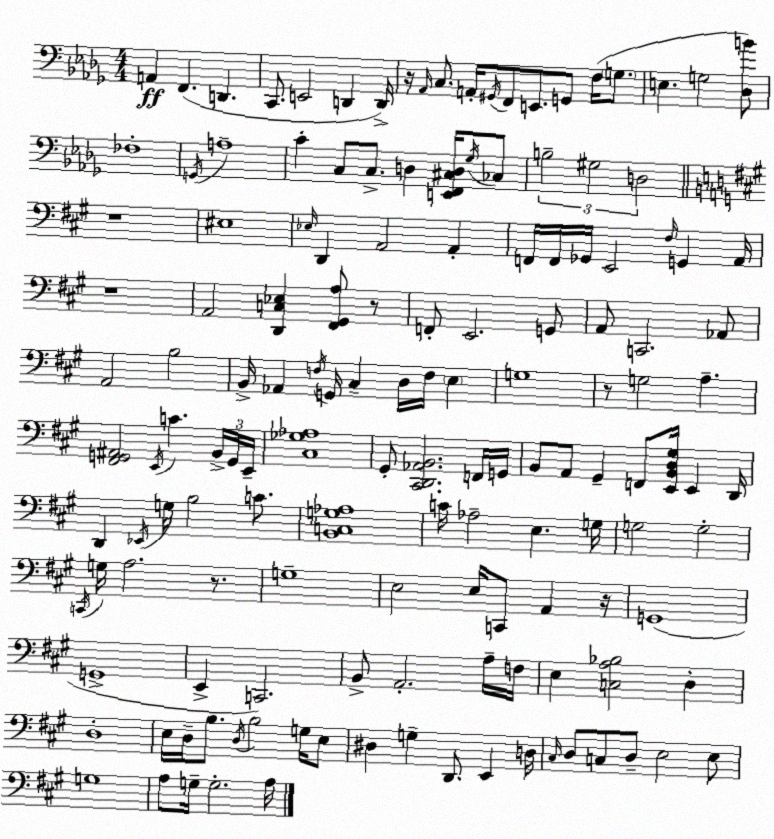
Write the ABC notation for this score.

X:1
T:
M:4/4
L:1/8
K:Bbm clef=bass
!ff!=A,,2 (F,,3 =D,,3 | C,,3/2 =E,,4 =D,,2 !accent!=D,,/2) | z/2 {A,,/2} C,3/2 .=A,,/2 {/^G,,/2} F,, =E,,3/2 =G,, (F,/2 =G,3/2 | =E,3 =G,4 [D,=B]) |
._F,8 | {/=G,,/2} !tenuto!=A,8 | .C2 C, !accent!C,3/2 =D,2 [=E,,F,,^C,=D,]/2 {/G,/2} _C, | (3!tenuto!=B,4 ^G,4 =D,4 ||
K:A clef=bass
z8 | ^E,8 | {_E,/2} D,,2 A,,4 .A,,2 | =F,,/2 =F,,/2 _G,,/2 E,,4 {^F,/2} =G,,2 A,,/2 |
z8 | A,,4 [D,,=C,_E,]2 [F,,G,,A,] z | .=F,, E,,6 =G,, | A,, =C,,6 _A,, |
A,,4 B,4 | !accent!B,,/2 _A,,2 {/=F,/2} =G,,/2 !tenuto!C,2 D,/2 =F,/2 E,2 | =G,8 | z =G,4 !tenuto!A,3 |
[F,,=G,,^A,,]4 {/E,,/2} =C3 (3!accent!B,,/2 =G,,/2 !tenuto!E,,/2 | [C,_G,_A,]8 | .G,, [C,,D,,_A,,B,,]6 =F,,/2 =G,,/2 | B,, A,, !tenuto!G,,2 =F,, [E,,B,,D,G,]/2 E,,2 D,,/2 |
D,,2 {/_E,,/2} =G,/2 B,4 =C3/2 | [B,,=C,=G,_A,]8 | =C/2 !tenuto!_A,4 E,3 =G,/2 | =G,4 .=G,4 |
{/=C,,/2} =G,/2 A,6 z3/2 | !tenuto!=G,8 | E,4 E,/2 =C,, A,,2 z/2 | (=G,,8 |
!accent!=G,,8 | !accent!E,,2 =C,,6) | !accent!B,, .A,,6 !tenuto!A,/2 =F,/2 | E,2 [=C,A,_B,]4 .D,2 |
.D,8 | E,/2 !tenuto!D,/2 B,3/2 {/D,/2} B,4 =G,/2 E, | ^D,2 !tenuto!=G,2 =D,,3/2 E,,2 =D,/2 | {C,/2} D, =C, !tenuto!D, E,4 E, |
=G,8 | A, !tenuto!=G,/2 .=G,6 A,/2 |]